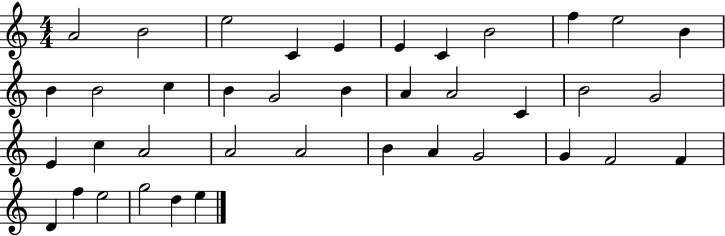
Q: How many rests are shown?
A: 0